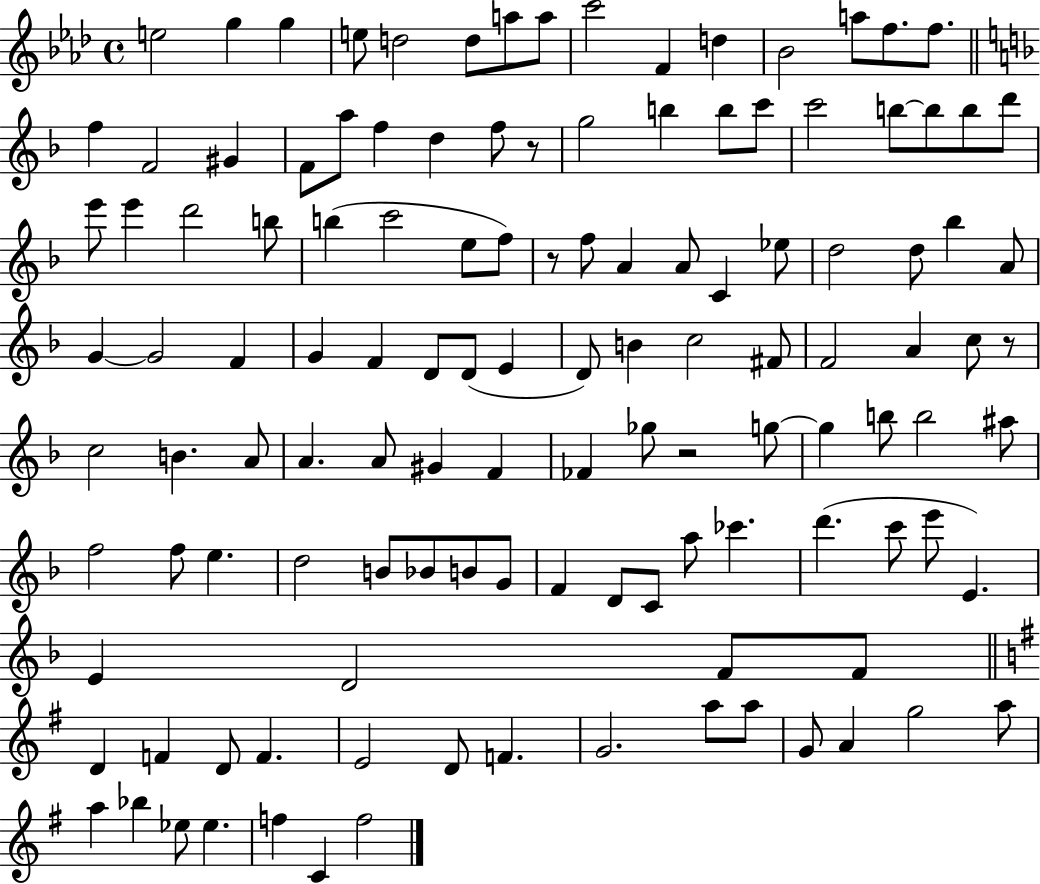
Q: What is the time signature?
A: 4/4